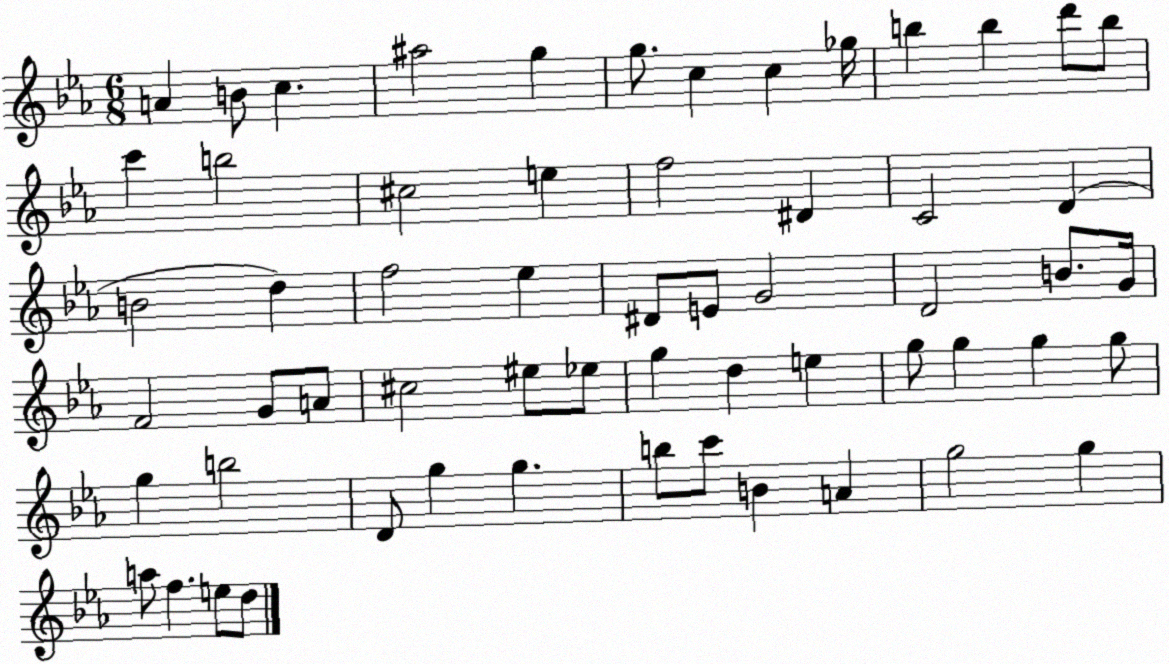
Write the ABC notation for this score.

X:1
T:
M:6/8
L:1/8
K:Eb
=A2 =B c3 | ^a4 g2 | g3/2 c2 c2 _g/2 | =b2 =b2 d' =b |
c'2 =b4 | ^c4 =e2 | f4 ^D2 | C4 (D2 |
=B4 d2) | f4 e2 | ^D =E G4 | D4 =B3/2 G/2 |
F4 G =A | ^c4 ^e _e | g2 d2 =e2 | g g2 g2 g |
g2 =b4 | D g2 g3 | =b c' =B2 =A2 | g4 g2 |
=a f3 =e d |]